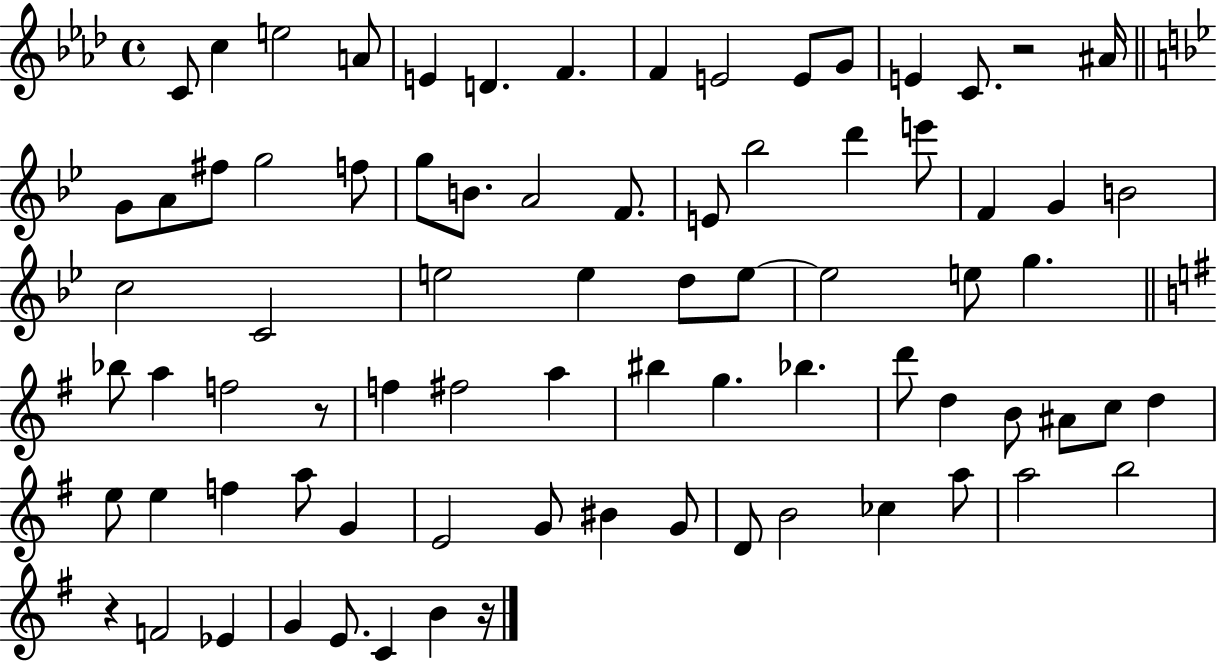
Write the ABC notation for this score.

X:1
T:
M:C
L:1/8
K:Ab
C c2 =e4 =A | =E2 =D3 F3 | F2 =E4 =E G | =E2 C3/2 z4 ^A/2 ||
K:Gm
G A ^f g4 =f | g =B3/2 A4 F3/2 | =E b4 d'2 =e' | F2 G2 =B4 |
c4 C4 | =e4 =e2 d =e- | =e4 =e g3 ||
K:Em
_b a2 =f4 z | =f2 ^f4 a2 | ^b2 g3 _b3 | d' d2 B ^A c d2 |
e e2 =f2 a G2 | E4 G ^B2 G | D B4 _c2 a | a4 b4 |
z2 =F4 _E2 | G2 E3/2 C2 B2 z/2 |]